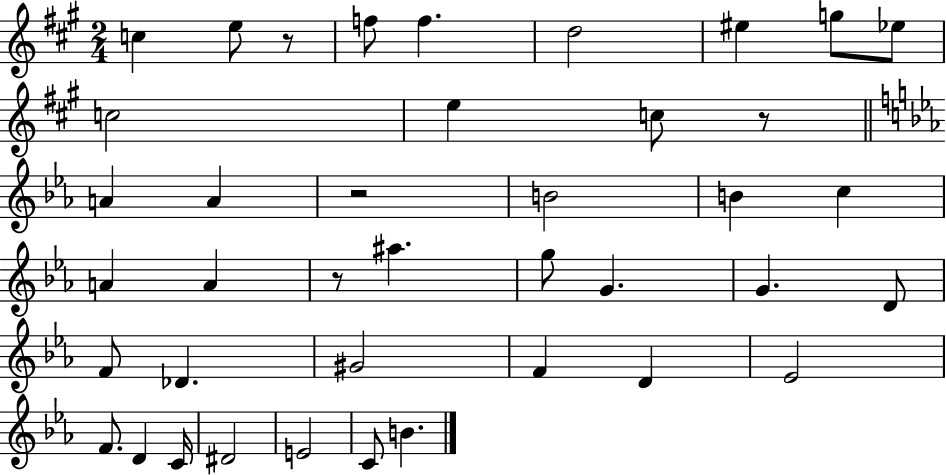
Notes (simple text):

C5/q E5/e R/e F5/e F5/q. D5/h E#5/q G5/e Eb5/e C5/h E5/q C5/e R/e A4/q A4/q R/h B4/h B4/q C5/q A4/q A4/q R/e A#5/q. G5/e G4/q. G4/q. D4/e F4/e Db4/q. G#4/h F4/q D4/q Eb4/h F4/e. D4/q C4/s D#4/h E4/h C4/e B4/q.